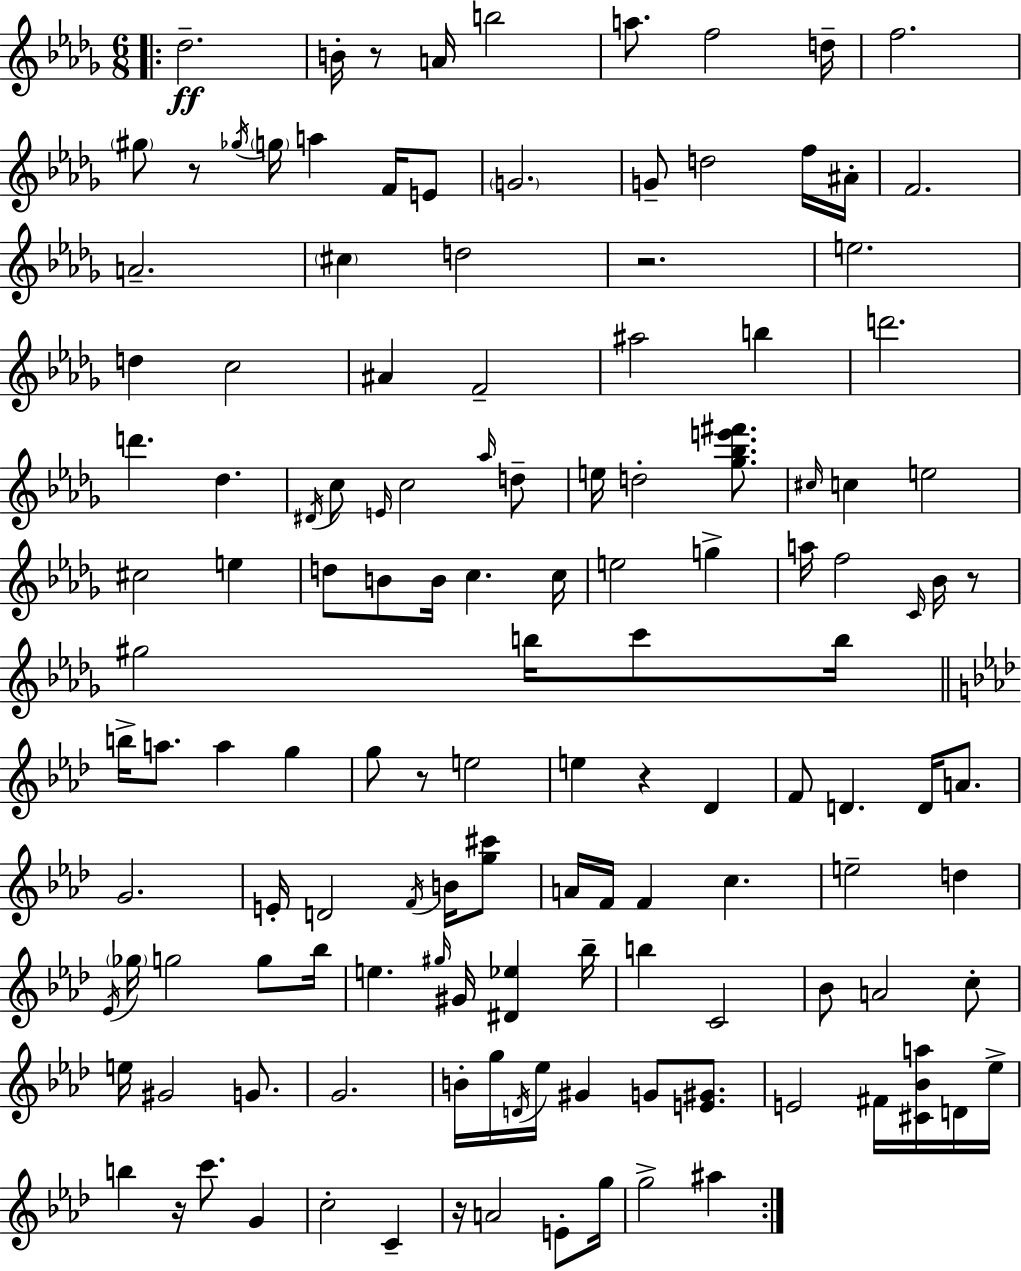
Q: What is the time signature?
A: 6/8